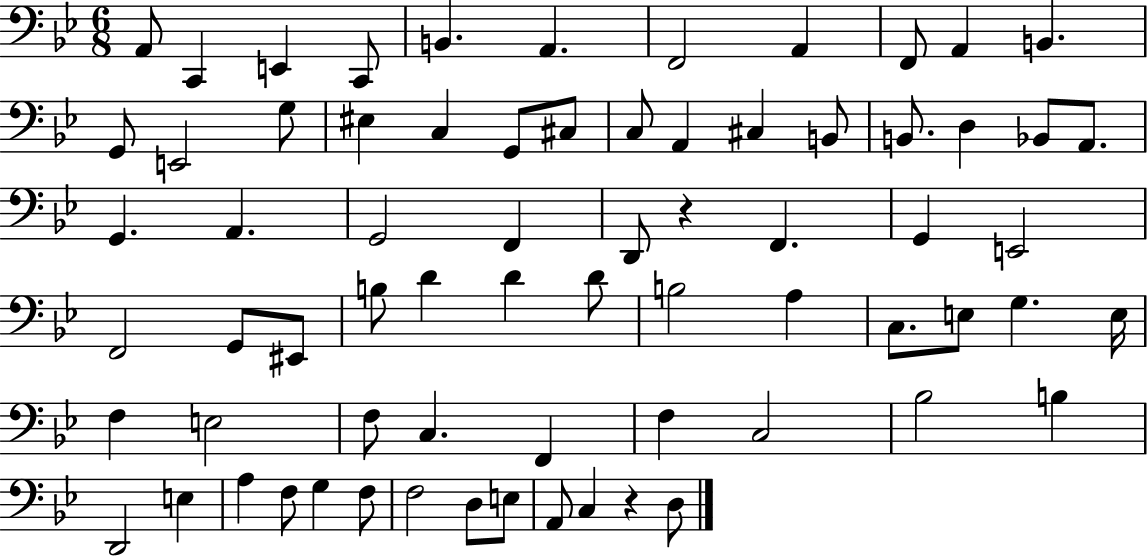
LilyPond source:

{
  \clef bass
  \numericTimeSignature
  \time 6/8
  \key bes \major
  a,8 c,4 e,4 c,8 | b,4. a,4. | f,2 a,4 | f,8 a,4 b,4. | \break g,8 e,2 g8 | eis4 c4 g,8 cis8 | c8 a,4 cis4 b,8 | b,8. d4 bes,8 a,8. | \break g,4. a,4. | g,2 f,4 | d,8 r4 f,4. | g,4 e,2 | \break f,2 g,8 eis,8 | b8 d'4 d'4 d'8 | b2 a4 | c8. e8 g4. e16 | \break f4 e2 | f8 c4. f,4 | f4 c2 | bes2 b4 | \break d,2 e4 | a4 f8 g4 f8 | f2 d8 e8 | a,8 c4 r4 d8 | \break \bar "|."
}